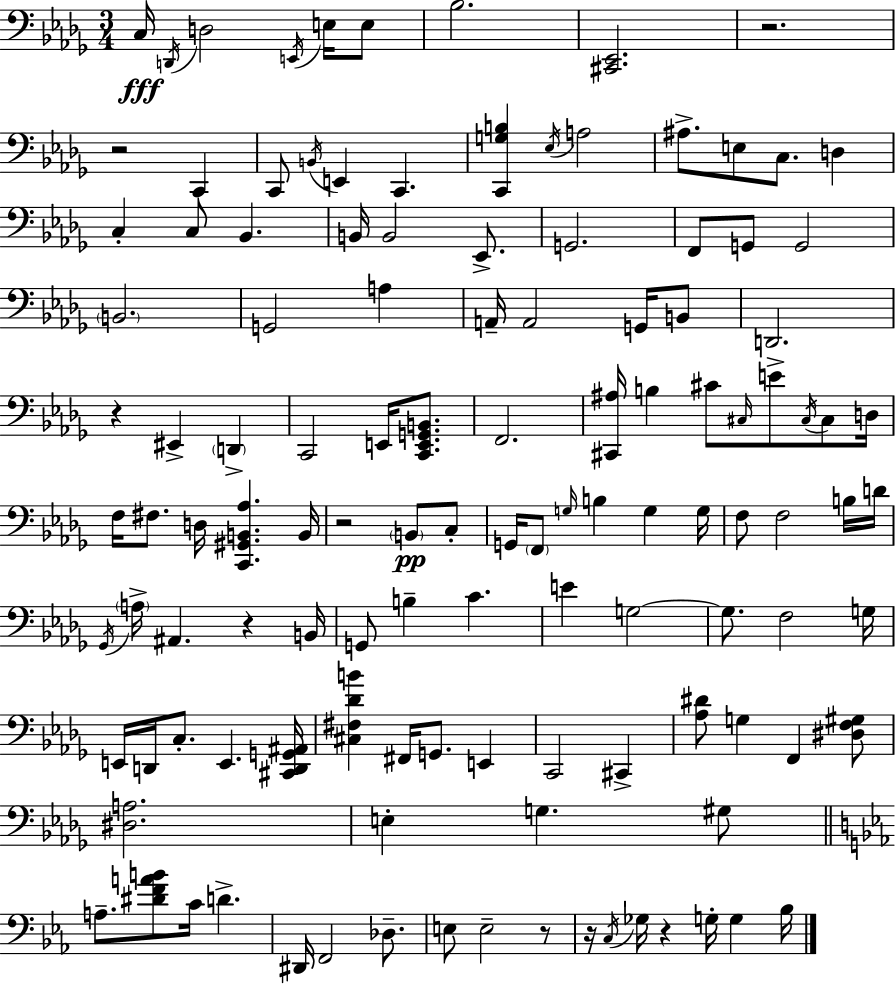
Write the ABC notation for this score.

X:1
T:
M:3/4
L:1/8
K:Bbm clef=bass
!fff!C,/2 {/=D,,/2} =D,4 {/=E,,/2} =E,/2 =E, | B,6 | [^C,,E,,]6 | z6 |
z4 C,,2 | C,, {/=B,,/2} =E,,2 C,,3 | [C,,=G,=B,]2 {/E,/2} =A,4 | !accent!^A,3/2 =E, C,3/2 =D,2 |
.C,2 C, B,,3 | =B,,/2 =B,,4 !accent!E,,3/2 | =G,,6 | F,, =G,, =G,,4 |
=B,,6 | =G,,4 =A,2 | !tenuto!=A,,/2 =A,,4 =G,,/2 =B,, | =D,,6 |
z2 !accent!^E,,2 !accent!=D,,2 | C,,4 =E,,/2 [C,,=E,,=G,,=B,,]3/2 | F,,6 | [^C,,^A,]/2 =B,2 ^C {^C,/2} !accent!=E {/^C,/2} ^C, =D,/2 |
F,/2 ^F,3/2 =D,/2 [C,,^G,,=B,,A,]3 =B,,/2 | z4 !pp!=B,, .C, | =G,,/2 F,, {=G,/2} =B,2 =G,2 =G,/2 | F, F,4 =B,/2 =D/2 |
{/G,,/2} !accent!=A,/2 ^A,,3 z2 =B,,/2 | =G,, !tenuto!=B,2 C3 | =E2 =G,4- | =G,3/2 F,4 =G,/2 |
=E,,/2 =D,,/2 .C,3/2 =E,,3 [^C,,=D,,=G,,^A,,]/2 | [^C,^F,D=B]2 ^F,,/2 =G,,3/2 =E,,2 | C,,4 !accent!^C,,2 | [A,^D] =G,2 F,,2 [^D,F,^G,] |
[^D,=A,]6 | .=E,2 =G,3 ^G, ||
K:Cm clef=bass
!tenuto!=A,3/2 [^DF=A=B] C/2 !accent!=D3 | ^D,,/2 F,,4 !tenuto!_D,3/2 | =E, !tenuto!=E,4 z | z/2 {/C,/2} _G,/2 z2 .=G,/2 =G,2 B,/2 |]